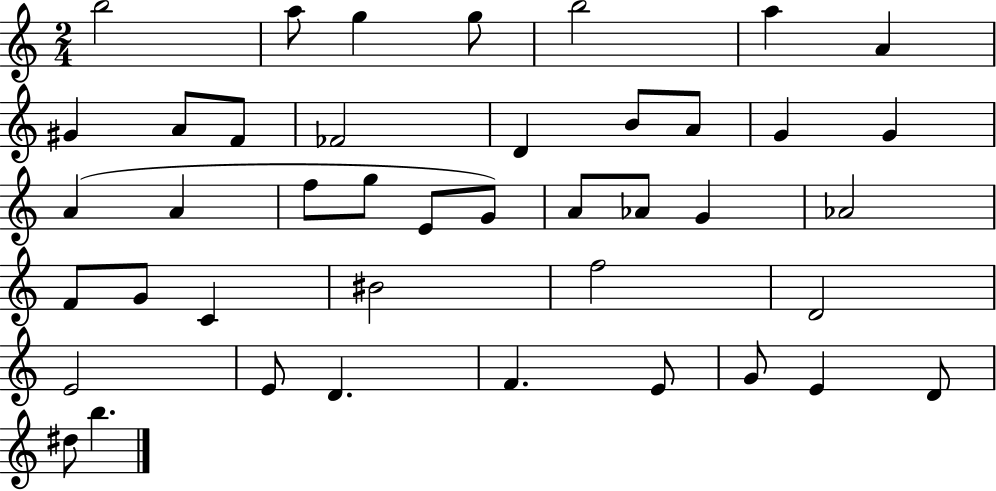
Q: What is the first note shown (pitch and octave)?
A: B5